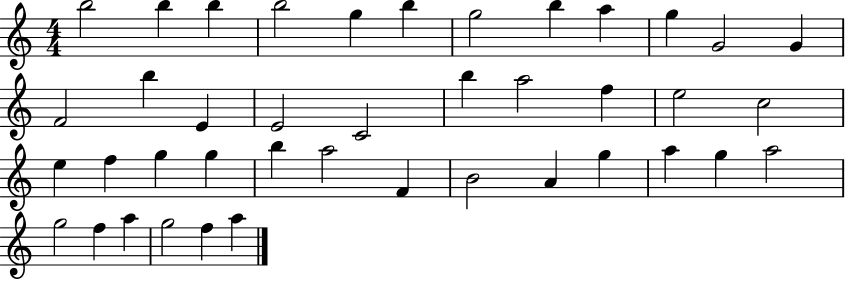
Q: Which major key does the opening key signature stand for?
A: C major